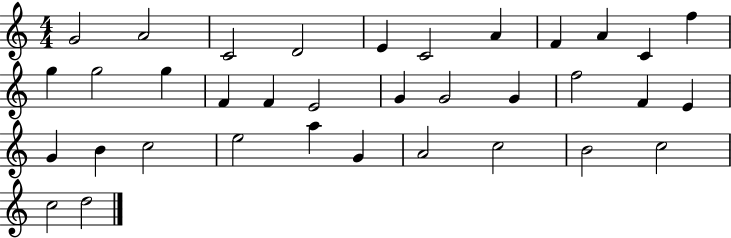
G4/h A4/h C4/h D4/h E4/q C4/h A4/q F4/q A4/q C4/q F5/q G5/q G5/h G5/q F4/q F4/q E4/h G4/q G4/h G4/q F5/h F4/q E4/q G4/q B4/q C5/h E5/h A5/q G4/q A4/h C5/h B4/h C5/h C5/h D5/h